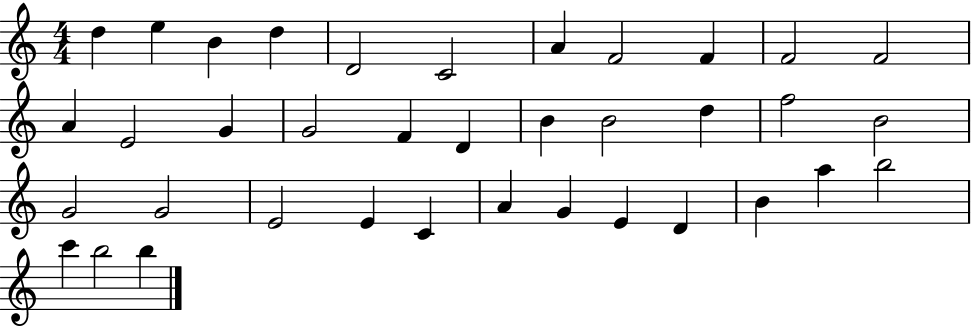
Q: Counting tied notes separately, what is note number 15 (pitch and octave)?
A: G4